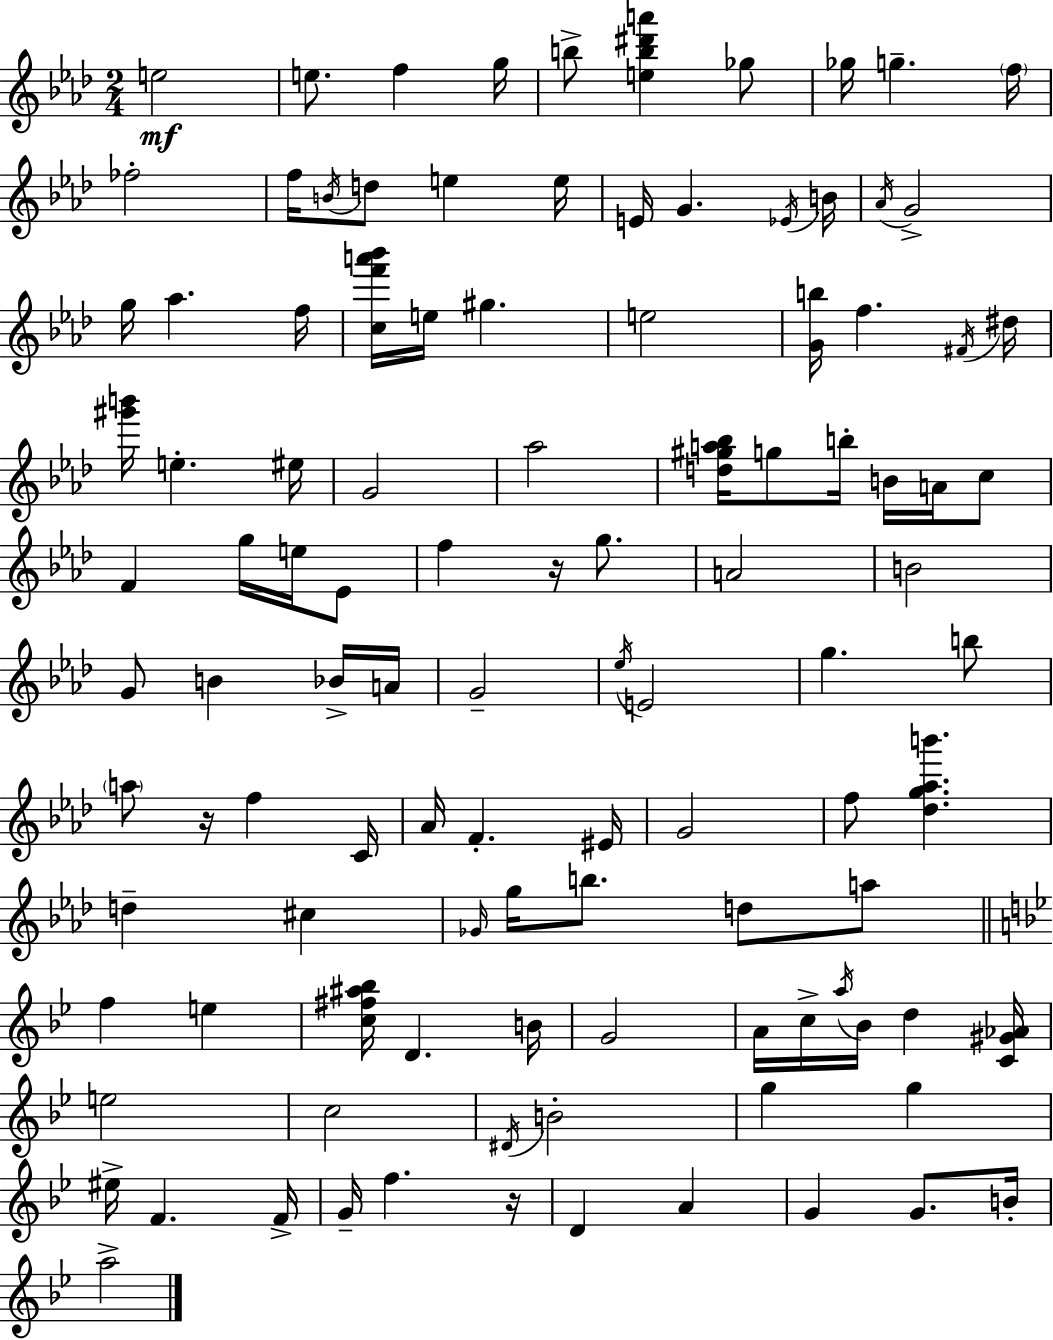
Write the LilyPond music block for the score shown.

{
  \clef treble
  \numericTimeSignature
  \time 2/4
  \key aes \major
  e''2\mf | e''8. f''4 g''16 | b''8-> <e'' b'' dis''' a'''>4 ges''8 | ges''16 g''4.-- \parenthesize f''16 | \break fes''2-. | f''16 \acciaccatura { b'16 } d''8 e''4 e''16 | e'16 g'4. \acciaccatura { ees'16 } b'16 | \acciaccatura { aes'16 } g'2-> | \break g''16 aes''4. f''16 | <c'' f''' a''' bes'''>16 e''16 gis''4. | e''2 | <g' b''>16 f''4. \acciaccatura { fis'16 } dis''16 | \break <gis''' b'''>16 e''4.-. eis''16 | g'2 | aes''2 | <d'' gis'' a'' bes''>16 g''8 b''16-. b'16 a'16 c''8 | \break f'4 g''16 e''16 ees'8 | f''4 r16 g''8. | a'2 | b'2 | \break g'8 b'4 bes'16-> a'16 | g'2-- | \acciaccatura { ees''16 } e'2 | g''4. b''8 | \break \parenthesize a''8 r16 f''4 c'16 | aes'16 f'4.-. eis'16 | g'2 | f''8 <des'' g'' aes'' b'''>4. | \break d''4-- cis''4 | \grace { ges'16 } g''16 b''8. d''8 a''8 | \bar "||" \break \key bes \major f''4 e''4 | <c'' fis'' ais'' bes''>16 d'4. b'16 | g'2 | a'16 c''16-> \acciaccatura { a''16 } bes'16 d''4 <c' gis' aes'>16 | \break e''2 | c''2 | \acciaccatura { dis'16 } b'2-. | g''4 g''4 | \break eis''16-> f'4. f'16-> | g'16-- f''4. r16 | d'4 a'4 | g'4 g'8. b'16-. | \break a''2-> | \bar "|."
}